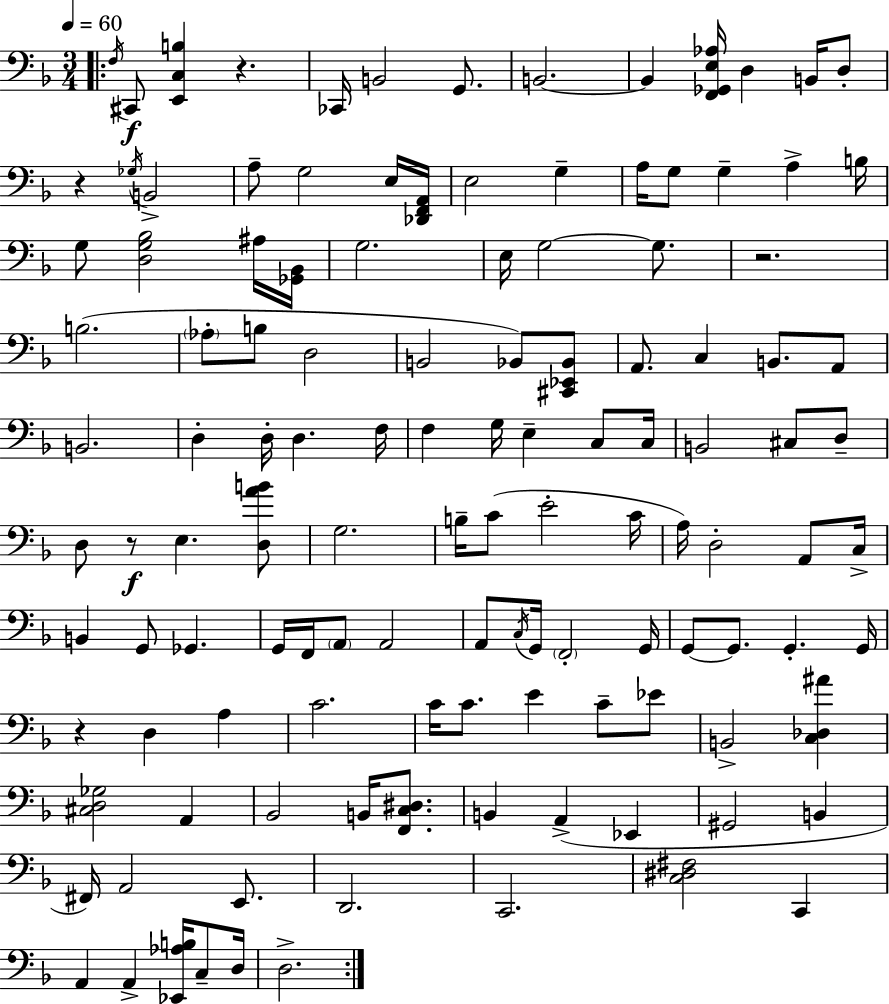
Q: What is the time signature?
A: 3/4